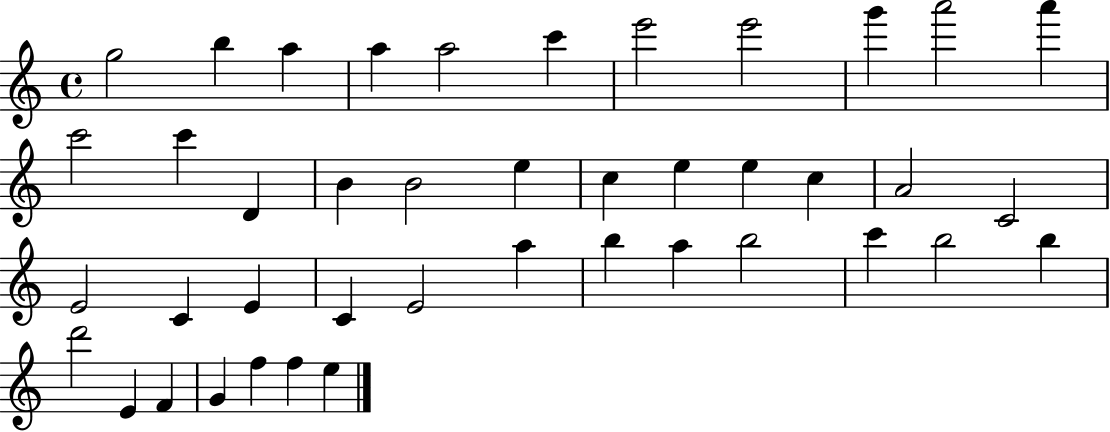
G5/h B5/q A5/q A5/q A5/h C6/q E6/h E6/h G6/q A6/h A6/q C6/h C6/q D4/q B4/q B4/h E5/q C5/q E5/q E5/q C5/q A4/h C4/h E4/h C4/q E4/q C4/q E4/h A5/q B5/q A5/q B5/h C6/q B5/h B5/q D6/h E4/q F4/q G4/q F5/q F5/q E5/q